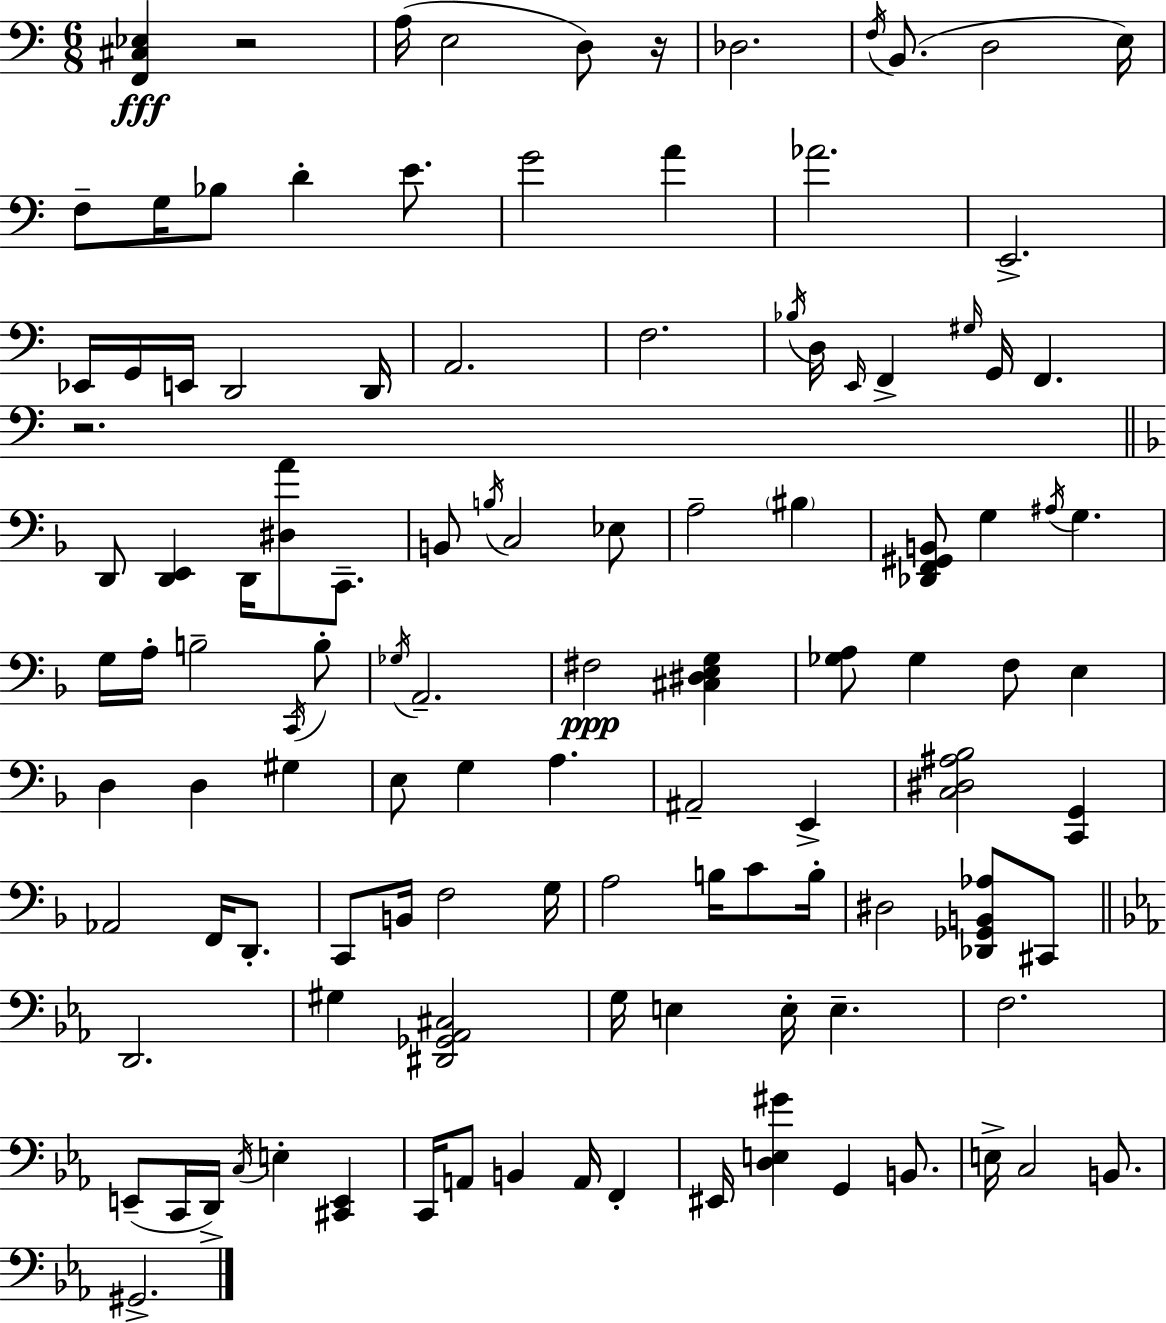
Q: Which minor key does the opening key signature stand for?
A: A minor